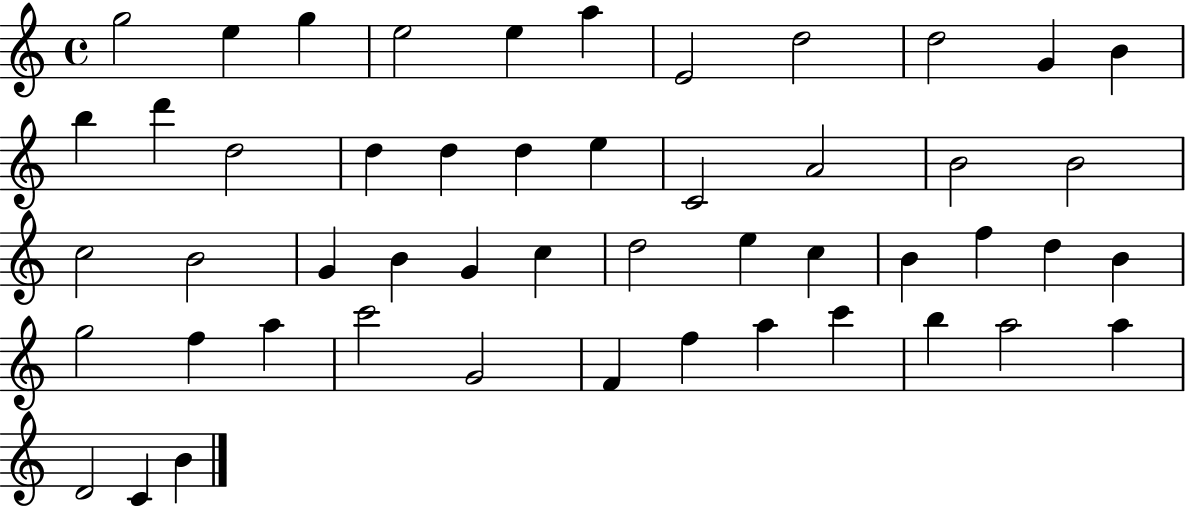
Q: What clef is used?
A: treble